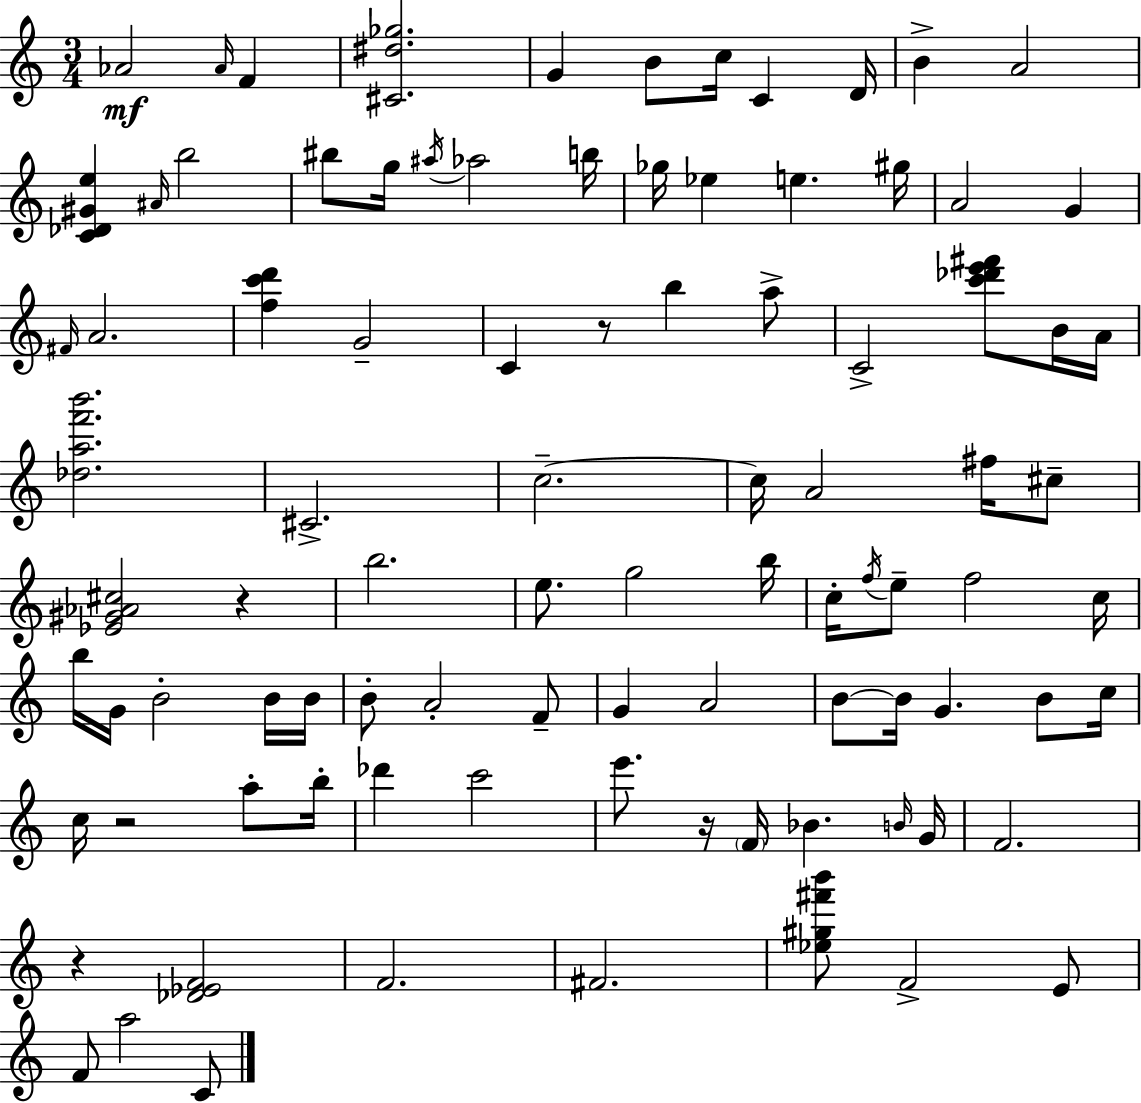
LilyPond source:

{
  \clef treble
  \numericTimeSignature
  \time 3/4
  \key c \major
  aes'2\mf \grace { aes'16 } f'4 | <cis' dis'' ges''>2. | g'4 b'8 c''16 c'4 d'16 | b'4-> a'2 | \break <c' des' gis' e''>4 \grace { ais'16 } b''2 | bis''8 g''16 \acciaccatura { ais''16 } aes''2 b''16 | ges''16 ees''4 e''4. gis''16 | a'2 g'4 | \break \grace { fis'16 } a'2. | <f'' c''' d'''>4 g'2-- | c'4 r8 b''4 a''8-> | c'2-> <c''' des''' e''' fis'''>8 b'16 a'16 | \break <des'' a'' f''' b'''>2. | cis'2.-> | c''2.--~ | c''16 a'2 fis''16 cis''8-- | \break <ees' gis' aes' cis''>2 r4 | b''2. | e''8. g''2 b''16 | c''16-. \acciaccatura { f''16 } e''8-- f''2 c''16 | \break b''16 g'16 b'2-. b'16 b'16 | b'8-. a'2-. f'8-- | g'4 a'2 | b'8~ b'16 g'4. b'8 c''16 | \break c''16 r2 a''8-. b''16-. | des'''4 c'''2 | e'''8. r16 \parenthesize f'16 bes'4. \grace { b'16 } g'16 | f'2. | \break r4 <des' ees' f'>2 | f'2. | fis'2. | <ees'' gis'' fis''' b'''>8 f'2-> e'8 | \break f'8 a''2 c'8 | \bar "|."
}